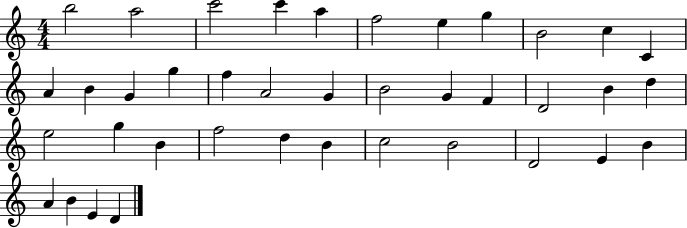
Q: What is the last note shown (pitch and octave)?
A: D4